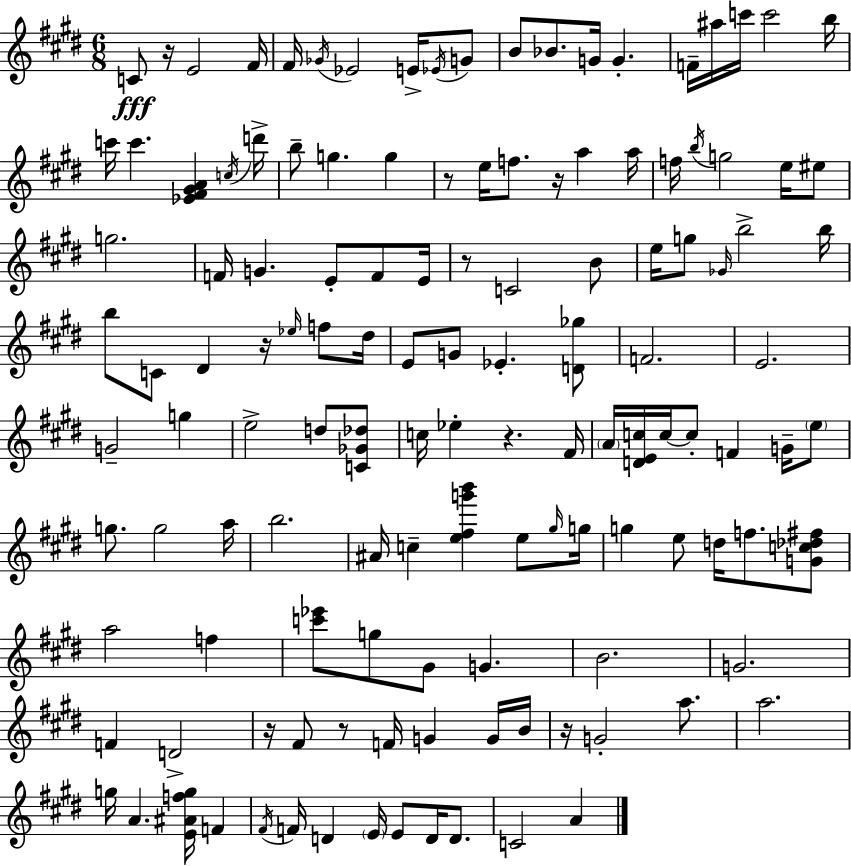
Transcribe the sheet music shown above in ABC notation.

X:1
T:
M:6/8
L:1/8
K:E
!fff!=C z/2 E4 F/2 | F/2 {/_G/2} _E4 !accent!=E/2 {/_E/2} =G | B _B3/2 =G/2 .=G3 | !tenuto!=F/2 ^a/2 =c'/2 =c'4 b/2 |
=c'/2 =c'3 [_EFGA]2 {/=c/2} !accent!=d'/2 | !tenuto!b =g3 =g2 | z e/2 =f3/2 z/2 a2 a/2 | =f/2 {/b/2} =g4 e/2 ^e |
=g6 | =F/2 =G3 .E =F E/2 | z =C4 B | e/2 =g {_G/2} !accent!b4 b/2 |
b =C D2 z/2 {_e/2} =f d/2 | E =G ._E3 [=D_g] | =F6 | E6 |
!tenuto!=G4 =g2 | !accent!e4 =d [=C_G_d] | =c/2 ._e2 z3 F/2 | A/2 [=DE=c]/2 =c/2- .=c =F2 !tenuto!=G/2 e |
=g3/2 =g4 a/2 | b6 | ^A/2 !tenuto!=c2 [ef=g'b']2 e {^g/2} =g/2 | =g2 e =d/2 =f3/2 [=G=c_d^f] |
a4 =f2 | [=c'_e'] =g ^G =G3 | B6 | =G6 |
=F2 !accent!=D4 | z/2 F z =F/2 =G2 =G/2 B/2 | z/2 .=G4 a3/2 | a6 |
=g/2 A3 [E^A=f=g]/2 =F2 | {/F/2} =F/2 =D2 E/2 E =D/2 =D3/2 | =C4 A2 |]